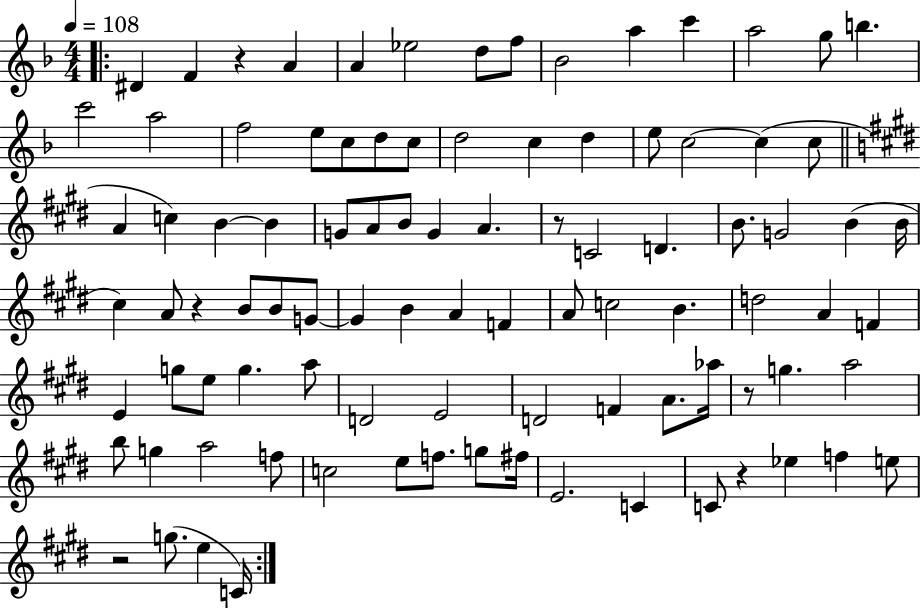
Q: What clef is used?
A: treble